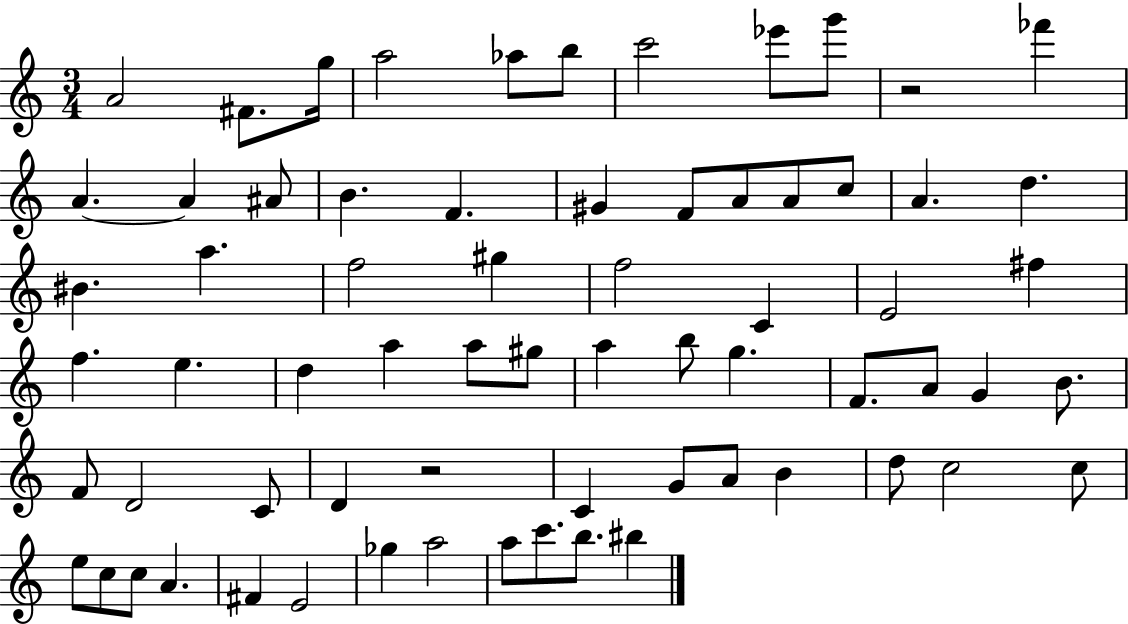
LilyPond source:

{
  \clef treble
  \numericTimeSignature
  \time 3/4
  \key c \major
  a'2 fis'8. g''16 | a''2 aes''8 b''8 | c'''2 ees'''8 g'''8 | r2 fes'''4 | \break a'4.~ a'4 ais'8 | b'4. f'4. | gis'4 f'8 a'8 a'8 c''8 | a'4. d''4. | \break bis'4. a''4. | f''2 gis''4 | f''2 c'4 | e'2 fis''4 | \break f''4. e''4. | d''4 a''4 a''8 gis''8 | a''4 b''8 g''4. | f'8. a'8 g'4 b'8. | \break f'8 d'2 c'8 | d'4 r2 | c'4 g'8 a'8 b'4 | d''8 c''2 c''8 | \break e''8 c''8 c''8 a'4. | fis'4 e'2 | ges''4 a''2 | a''8 c'''8. b''8. bis''4 | \break \bar "|."
}